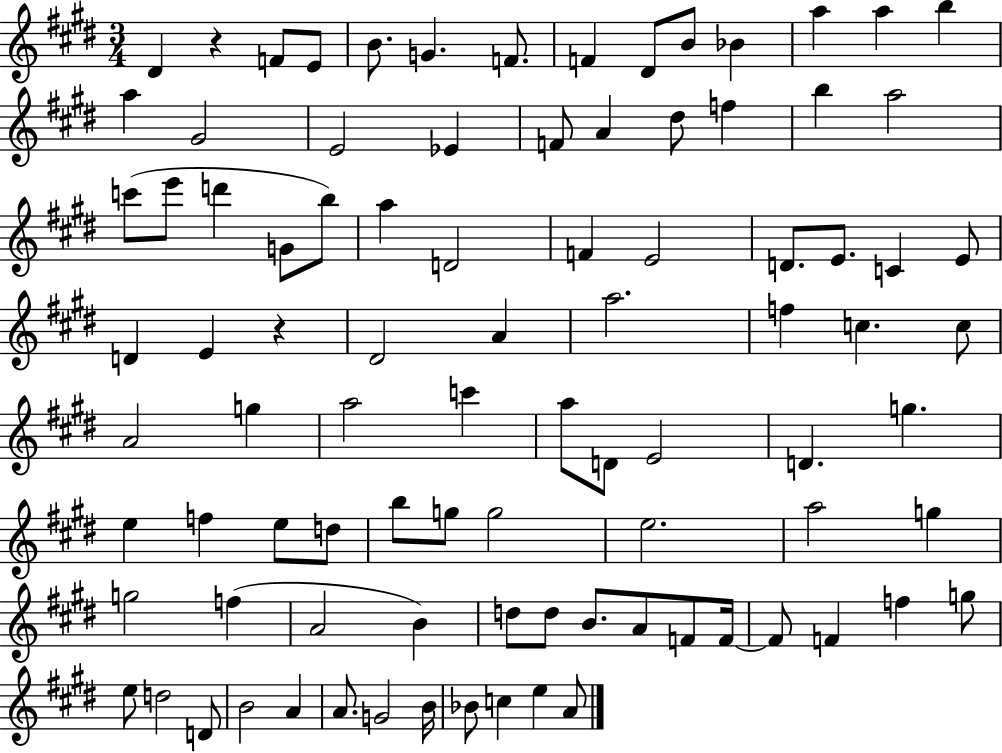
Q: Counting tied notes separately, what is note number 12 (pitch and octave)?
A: A5